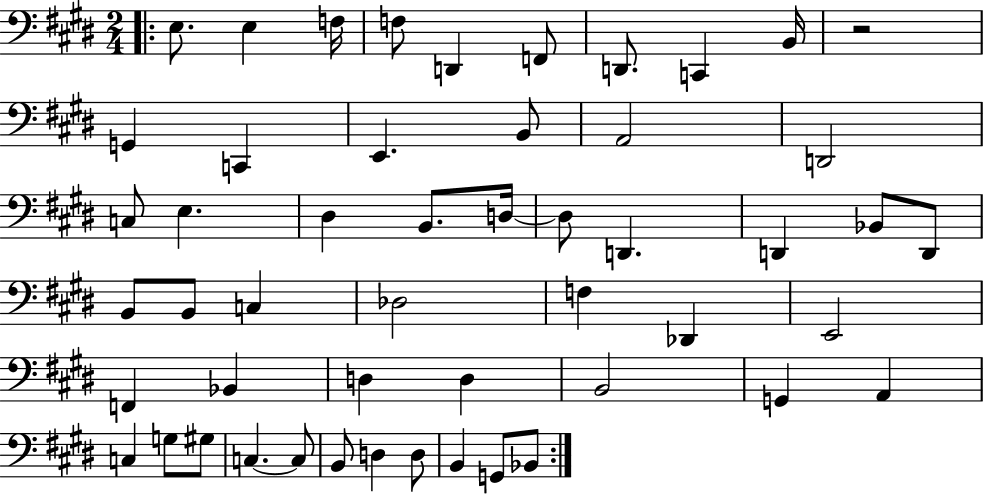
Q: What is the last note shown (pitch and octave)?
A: Bb2